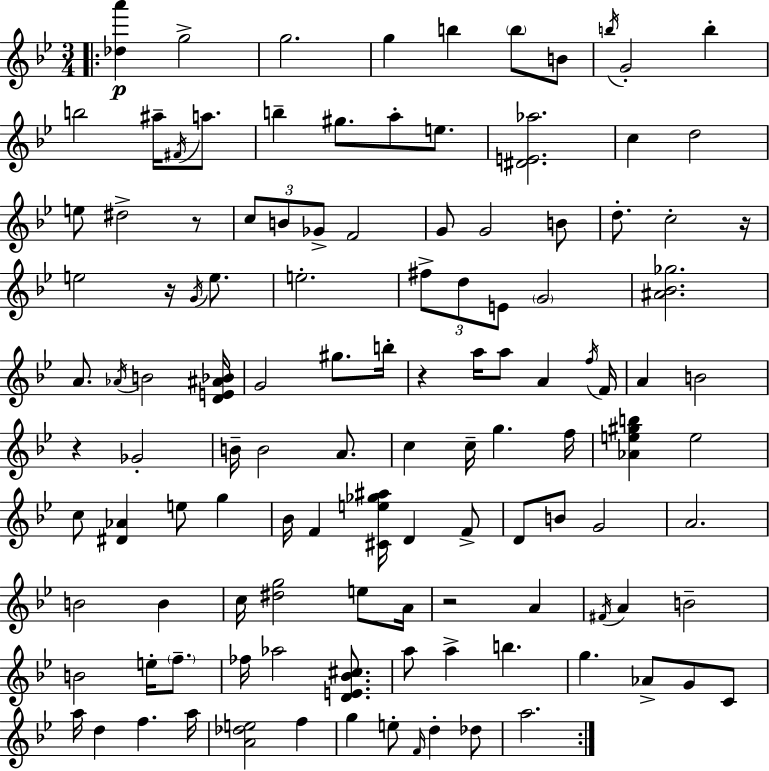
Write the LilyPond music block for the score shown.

{
  \clef treble
  \numericTimeSignature
  \time 3/4
  \key g \minor
  \repeat volta 2 { \bar ".|:" <des'' a'''>4\p g''2-> | g''2. | g''4 b''4 \parenthesize b''8 b'8 | \acciaccatura { b''16 } g'2-. b''4-. | \break b''2 ais''16-- \acciaccatura { fis'16 } a''8. | b''4-- gis''8. a''8-. e''8. | <dis' e' aes''>2. | c''4 d''2 | \break e''8 dis''2-> r8 | \tuplet 3/2 { c''8 b'8 ges'8-> } f'2 | g'8 g'2 b'8 | d''8.-. c''2-. r16 | \break e''2 r16 \acciaccatura { g'16 } e''8. | e''2.-. | \tuplet 3/2 { fis''8-> d''8 e'8 } \parenthesize g'2 | <ais' bes' ges''>2. | \break a'8. \acciaccatura { aes'16 } b'2 <d' e' ais' bes'>16 | g'2 gis''8. b''16-. | r4 a''16 a''8 a'4 \acciaccatura { f''16 } f'16 | a'4 b'2 | \break r4 ges'2-. | b'16-- b'2 a'8. | c''4 c''16-- g''4. f''16 | <aes' e'' gis'' b''>4 e''2 | \break c''8 <dis' aes'>4 e''8 g''4 | bes'16 f'4 <cis' e'' ges'' ais''>16 d'4 f'8-> | d'8 b'8 g'2 | a'2. | \break b'2 b'4 | c''16 <dis'' g''>2 e''8 a'16 | r2 a'4 | \acciaccatura { fis'16 } a'4 b'2-- | \break b'2 e''16-. \parenthesize f''8.-- | fes''16 aes''2 <d' e' bes' cis''>8. | a''8 a''4-> b''4. | g''4. aes'8-> g'8 c'8 | \break a''16 d''4 f''4. a''16 | <a' des'' e''>2 f''4 | g''4 e''8-. \grace { f'16 } d''4-. des''8 | a''2. | \break }
}